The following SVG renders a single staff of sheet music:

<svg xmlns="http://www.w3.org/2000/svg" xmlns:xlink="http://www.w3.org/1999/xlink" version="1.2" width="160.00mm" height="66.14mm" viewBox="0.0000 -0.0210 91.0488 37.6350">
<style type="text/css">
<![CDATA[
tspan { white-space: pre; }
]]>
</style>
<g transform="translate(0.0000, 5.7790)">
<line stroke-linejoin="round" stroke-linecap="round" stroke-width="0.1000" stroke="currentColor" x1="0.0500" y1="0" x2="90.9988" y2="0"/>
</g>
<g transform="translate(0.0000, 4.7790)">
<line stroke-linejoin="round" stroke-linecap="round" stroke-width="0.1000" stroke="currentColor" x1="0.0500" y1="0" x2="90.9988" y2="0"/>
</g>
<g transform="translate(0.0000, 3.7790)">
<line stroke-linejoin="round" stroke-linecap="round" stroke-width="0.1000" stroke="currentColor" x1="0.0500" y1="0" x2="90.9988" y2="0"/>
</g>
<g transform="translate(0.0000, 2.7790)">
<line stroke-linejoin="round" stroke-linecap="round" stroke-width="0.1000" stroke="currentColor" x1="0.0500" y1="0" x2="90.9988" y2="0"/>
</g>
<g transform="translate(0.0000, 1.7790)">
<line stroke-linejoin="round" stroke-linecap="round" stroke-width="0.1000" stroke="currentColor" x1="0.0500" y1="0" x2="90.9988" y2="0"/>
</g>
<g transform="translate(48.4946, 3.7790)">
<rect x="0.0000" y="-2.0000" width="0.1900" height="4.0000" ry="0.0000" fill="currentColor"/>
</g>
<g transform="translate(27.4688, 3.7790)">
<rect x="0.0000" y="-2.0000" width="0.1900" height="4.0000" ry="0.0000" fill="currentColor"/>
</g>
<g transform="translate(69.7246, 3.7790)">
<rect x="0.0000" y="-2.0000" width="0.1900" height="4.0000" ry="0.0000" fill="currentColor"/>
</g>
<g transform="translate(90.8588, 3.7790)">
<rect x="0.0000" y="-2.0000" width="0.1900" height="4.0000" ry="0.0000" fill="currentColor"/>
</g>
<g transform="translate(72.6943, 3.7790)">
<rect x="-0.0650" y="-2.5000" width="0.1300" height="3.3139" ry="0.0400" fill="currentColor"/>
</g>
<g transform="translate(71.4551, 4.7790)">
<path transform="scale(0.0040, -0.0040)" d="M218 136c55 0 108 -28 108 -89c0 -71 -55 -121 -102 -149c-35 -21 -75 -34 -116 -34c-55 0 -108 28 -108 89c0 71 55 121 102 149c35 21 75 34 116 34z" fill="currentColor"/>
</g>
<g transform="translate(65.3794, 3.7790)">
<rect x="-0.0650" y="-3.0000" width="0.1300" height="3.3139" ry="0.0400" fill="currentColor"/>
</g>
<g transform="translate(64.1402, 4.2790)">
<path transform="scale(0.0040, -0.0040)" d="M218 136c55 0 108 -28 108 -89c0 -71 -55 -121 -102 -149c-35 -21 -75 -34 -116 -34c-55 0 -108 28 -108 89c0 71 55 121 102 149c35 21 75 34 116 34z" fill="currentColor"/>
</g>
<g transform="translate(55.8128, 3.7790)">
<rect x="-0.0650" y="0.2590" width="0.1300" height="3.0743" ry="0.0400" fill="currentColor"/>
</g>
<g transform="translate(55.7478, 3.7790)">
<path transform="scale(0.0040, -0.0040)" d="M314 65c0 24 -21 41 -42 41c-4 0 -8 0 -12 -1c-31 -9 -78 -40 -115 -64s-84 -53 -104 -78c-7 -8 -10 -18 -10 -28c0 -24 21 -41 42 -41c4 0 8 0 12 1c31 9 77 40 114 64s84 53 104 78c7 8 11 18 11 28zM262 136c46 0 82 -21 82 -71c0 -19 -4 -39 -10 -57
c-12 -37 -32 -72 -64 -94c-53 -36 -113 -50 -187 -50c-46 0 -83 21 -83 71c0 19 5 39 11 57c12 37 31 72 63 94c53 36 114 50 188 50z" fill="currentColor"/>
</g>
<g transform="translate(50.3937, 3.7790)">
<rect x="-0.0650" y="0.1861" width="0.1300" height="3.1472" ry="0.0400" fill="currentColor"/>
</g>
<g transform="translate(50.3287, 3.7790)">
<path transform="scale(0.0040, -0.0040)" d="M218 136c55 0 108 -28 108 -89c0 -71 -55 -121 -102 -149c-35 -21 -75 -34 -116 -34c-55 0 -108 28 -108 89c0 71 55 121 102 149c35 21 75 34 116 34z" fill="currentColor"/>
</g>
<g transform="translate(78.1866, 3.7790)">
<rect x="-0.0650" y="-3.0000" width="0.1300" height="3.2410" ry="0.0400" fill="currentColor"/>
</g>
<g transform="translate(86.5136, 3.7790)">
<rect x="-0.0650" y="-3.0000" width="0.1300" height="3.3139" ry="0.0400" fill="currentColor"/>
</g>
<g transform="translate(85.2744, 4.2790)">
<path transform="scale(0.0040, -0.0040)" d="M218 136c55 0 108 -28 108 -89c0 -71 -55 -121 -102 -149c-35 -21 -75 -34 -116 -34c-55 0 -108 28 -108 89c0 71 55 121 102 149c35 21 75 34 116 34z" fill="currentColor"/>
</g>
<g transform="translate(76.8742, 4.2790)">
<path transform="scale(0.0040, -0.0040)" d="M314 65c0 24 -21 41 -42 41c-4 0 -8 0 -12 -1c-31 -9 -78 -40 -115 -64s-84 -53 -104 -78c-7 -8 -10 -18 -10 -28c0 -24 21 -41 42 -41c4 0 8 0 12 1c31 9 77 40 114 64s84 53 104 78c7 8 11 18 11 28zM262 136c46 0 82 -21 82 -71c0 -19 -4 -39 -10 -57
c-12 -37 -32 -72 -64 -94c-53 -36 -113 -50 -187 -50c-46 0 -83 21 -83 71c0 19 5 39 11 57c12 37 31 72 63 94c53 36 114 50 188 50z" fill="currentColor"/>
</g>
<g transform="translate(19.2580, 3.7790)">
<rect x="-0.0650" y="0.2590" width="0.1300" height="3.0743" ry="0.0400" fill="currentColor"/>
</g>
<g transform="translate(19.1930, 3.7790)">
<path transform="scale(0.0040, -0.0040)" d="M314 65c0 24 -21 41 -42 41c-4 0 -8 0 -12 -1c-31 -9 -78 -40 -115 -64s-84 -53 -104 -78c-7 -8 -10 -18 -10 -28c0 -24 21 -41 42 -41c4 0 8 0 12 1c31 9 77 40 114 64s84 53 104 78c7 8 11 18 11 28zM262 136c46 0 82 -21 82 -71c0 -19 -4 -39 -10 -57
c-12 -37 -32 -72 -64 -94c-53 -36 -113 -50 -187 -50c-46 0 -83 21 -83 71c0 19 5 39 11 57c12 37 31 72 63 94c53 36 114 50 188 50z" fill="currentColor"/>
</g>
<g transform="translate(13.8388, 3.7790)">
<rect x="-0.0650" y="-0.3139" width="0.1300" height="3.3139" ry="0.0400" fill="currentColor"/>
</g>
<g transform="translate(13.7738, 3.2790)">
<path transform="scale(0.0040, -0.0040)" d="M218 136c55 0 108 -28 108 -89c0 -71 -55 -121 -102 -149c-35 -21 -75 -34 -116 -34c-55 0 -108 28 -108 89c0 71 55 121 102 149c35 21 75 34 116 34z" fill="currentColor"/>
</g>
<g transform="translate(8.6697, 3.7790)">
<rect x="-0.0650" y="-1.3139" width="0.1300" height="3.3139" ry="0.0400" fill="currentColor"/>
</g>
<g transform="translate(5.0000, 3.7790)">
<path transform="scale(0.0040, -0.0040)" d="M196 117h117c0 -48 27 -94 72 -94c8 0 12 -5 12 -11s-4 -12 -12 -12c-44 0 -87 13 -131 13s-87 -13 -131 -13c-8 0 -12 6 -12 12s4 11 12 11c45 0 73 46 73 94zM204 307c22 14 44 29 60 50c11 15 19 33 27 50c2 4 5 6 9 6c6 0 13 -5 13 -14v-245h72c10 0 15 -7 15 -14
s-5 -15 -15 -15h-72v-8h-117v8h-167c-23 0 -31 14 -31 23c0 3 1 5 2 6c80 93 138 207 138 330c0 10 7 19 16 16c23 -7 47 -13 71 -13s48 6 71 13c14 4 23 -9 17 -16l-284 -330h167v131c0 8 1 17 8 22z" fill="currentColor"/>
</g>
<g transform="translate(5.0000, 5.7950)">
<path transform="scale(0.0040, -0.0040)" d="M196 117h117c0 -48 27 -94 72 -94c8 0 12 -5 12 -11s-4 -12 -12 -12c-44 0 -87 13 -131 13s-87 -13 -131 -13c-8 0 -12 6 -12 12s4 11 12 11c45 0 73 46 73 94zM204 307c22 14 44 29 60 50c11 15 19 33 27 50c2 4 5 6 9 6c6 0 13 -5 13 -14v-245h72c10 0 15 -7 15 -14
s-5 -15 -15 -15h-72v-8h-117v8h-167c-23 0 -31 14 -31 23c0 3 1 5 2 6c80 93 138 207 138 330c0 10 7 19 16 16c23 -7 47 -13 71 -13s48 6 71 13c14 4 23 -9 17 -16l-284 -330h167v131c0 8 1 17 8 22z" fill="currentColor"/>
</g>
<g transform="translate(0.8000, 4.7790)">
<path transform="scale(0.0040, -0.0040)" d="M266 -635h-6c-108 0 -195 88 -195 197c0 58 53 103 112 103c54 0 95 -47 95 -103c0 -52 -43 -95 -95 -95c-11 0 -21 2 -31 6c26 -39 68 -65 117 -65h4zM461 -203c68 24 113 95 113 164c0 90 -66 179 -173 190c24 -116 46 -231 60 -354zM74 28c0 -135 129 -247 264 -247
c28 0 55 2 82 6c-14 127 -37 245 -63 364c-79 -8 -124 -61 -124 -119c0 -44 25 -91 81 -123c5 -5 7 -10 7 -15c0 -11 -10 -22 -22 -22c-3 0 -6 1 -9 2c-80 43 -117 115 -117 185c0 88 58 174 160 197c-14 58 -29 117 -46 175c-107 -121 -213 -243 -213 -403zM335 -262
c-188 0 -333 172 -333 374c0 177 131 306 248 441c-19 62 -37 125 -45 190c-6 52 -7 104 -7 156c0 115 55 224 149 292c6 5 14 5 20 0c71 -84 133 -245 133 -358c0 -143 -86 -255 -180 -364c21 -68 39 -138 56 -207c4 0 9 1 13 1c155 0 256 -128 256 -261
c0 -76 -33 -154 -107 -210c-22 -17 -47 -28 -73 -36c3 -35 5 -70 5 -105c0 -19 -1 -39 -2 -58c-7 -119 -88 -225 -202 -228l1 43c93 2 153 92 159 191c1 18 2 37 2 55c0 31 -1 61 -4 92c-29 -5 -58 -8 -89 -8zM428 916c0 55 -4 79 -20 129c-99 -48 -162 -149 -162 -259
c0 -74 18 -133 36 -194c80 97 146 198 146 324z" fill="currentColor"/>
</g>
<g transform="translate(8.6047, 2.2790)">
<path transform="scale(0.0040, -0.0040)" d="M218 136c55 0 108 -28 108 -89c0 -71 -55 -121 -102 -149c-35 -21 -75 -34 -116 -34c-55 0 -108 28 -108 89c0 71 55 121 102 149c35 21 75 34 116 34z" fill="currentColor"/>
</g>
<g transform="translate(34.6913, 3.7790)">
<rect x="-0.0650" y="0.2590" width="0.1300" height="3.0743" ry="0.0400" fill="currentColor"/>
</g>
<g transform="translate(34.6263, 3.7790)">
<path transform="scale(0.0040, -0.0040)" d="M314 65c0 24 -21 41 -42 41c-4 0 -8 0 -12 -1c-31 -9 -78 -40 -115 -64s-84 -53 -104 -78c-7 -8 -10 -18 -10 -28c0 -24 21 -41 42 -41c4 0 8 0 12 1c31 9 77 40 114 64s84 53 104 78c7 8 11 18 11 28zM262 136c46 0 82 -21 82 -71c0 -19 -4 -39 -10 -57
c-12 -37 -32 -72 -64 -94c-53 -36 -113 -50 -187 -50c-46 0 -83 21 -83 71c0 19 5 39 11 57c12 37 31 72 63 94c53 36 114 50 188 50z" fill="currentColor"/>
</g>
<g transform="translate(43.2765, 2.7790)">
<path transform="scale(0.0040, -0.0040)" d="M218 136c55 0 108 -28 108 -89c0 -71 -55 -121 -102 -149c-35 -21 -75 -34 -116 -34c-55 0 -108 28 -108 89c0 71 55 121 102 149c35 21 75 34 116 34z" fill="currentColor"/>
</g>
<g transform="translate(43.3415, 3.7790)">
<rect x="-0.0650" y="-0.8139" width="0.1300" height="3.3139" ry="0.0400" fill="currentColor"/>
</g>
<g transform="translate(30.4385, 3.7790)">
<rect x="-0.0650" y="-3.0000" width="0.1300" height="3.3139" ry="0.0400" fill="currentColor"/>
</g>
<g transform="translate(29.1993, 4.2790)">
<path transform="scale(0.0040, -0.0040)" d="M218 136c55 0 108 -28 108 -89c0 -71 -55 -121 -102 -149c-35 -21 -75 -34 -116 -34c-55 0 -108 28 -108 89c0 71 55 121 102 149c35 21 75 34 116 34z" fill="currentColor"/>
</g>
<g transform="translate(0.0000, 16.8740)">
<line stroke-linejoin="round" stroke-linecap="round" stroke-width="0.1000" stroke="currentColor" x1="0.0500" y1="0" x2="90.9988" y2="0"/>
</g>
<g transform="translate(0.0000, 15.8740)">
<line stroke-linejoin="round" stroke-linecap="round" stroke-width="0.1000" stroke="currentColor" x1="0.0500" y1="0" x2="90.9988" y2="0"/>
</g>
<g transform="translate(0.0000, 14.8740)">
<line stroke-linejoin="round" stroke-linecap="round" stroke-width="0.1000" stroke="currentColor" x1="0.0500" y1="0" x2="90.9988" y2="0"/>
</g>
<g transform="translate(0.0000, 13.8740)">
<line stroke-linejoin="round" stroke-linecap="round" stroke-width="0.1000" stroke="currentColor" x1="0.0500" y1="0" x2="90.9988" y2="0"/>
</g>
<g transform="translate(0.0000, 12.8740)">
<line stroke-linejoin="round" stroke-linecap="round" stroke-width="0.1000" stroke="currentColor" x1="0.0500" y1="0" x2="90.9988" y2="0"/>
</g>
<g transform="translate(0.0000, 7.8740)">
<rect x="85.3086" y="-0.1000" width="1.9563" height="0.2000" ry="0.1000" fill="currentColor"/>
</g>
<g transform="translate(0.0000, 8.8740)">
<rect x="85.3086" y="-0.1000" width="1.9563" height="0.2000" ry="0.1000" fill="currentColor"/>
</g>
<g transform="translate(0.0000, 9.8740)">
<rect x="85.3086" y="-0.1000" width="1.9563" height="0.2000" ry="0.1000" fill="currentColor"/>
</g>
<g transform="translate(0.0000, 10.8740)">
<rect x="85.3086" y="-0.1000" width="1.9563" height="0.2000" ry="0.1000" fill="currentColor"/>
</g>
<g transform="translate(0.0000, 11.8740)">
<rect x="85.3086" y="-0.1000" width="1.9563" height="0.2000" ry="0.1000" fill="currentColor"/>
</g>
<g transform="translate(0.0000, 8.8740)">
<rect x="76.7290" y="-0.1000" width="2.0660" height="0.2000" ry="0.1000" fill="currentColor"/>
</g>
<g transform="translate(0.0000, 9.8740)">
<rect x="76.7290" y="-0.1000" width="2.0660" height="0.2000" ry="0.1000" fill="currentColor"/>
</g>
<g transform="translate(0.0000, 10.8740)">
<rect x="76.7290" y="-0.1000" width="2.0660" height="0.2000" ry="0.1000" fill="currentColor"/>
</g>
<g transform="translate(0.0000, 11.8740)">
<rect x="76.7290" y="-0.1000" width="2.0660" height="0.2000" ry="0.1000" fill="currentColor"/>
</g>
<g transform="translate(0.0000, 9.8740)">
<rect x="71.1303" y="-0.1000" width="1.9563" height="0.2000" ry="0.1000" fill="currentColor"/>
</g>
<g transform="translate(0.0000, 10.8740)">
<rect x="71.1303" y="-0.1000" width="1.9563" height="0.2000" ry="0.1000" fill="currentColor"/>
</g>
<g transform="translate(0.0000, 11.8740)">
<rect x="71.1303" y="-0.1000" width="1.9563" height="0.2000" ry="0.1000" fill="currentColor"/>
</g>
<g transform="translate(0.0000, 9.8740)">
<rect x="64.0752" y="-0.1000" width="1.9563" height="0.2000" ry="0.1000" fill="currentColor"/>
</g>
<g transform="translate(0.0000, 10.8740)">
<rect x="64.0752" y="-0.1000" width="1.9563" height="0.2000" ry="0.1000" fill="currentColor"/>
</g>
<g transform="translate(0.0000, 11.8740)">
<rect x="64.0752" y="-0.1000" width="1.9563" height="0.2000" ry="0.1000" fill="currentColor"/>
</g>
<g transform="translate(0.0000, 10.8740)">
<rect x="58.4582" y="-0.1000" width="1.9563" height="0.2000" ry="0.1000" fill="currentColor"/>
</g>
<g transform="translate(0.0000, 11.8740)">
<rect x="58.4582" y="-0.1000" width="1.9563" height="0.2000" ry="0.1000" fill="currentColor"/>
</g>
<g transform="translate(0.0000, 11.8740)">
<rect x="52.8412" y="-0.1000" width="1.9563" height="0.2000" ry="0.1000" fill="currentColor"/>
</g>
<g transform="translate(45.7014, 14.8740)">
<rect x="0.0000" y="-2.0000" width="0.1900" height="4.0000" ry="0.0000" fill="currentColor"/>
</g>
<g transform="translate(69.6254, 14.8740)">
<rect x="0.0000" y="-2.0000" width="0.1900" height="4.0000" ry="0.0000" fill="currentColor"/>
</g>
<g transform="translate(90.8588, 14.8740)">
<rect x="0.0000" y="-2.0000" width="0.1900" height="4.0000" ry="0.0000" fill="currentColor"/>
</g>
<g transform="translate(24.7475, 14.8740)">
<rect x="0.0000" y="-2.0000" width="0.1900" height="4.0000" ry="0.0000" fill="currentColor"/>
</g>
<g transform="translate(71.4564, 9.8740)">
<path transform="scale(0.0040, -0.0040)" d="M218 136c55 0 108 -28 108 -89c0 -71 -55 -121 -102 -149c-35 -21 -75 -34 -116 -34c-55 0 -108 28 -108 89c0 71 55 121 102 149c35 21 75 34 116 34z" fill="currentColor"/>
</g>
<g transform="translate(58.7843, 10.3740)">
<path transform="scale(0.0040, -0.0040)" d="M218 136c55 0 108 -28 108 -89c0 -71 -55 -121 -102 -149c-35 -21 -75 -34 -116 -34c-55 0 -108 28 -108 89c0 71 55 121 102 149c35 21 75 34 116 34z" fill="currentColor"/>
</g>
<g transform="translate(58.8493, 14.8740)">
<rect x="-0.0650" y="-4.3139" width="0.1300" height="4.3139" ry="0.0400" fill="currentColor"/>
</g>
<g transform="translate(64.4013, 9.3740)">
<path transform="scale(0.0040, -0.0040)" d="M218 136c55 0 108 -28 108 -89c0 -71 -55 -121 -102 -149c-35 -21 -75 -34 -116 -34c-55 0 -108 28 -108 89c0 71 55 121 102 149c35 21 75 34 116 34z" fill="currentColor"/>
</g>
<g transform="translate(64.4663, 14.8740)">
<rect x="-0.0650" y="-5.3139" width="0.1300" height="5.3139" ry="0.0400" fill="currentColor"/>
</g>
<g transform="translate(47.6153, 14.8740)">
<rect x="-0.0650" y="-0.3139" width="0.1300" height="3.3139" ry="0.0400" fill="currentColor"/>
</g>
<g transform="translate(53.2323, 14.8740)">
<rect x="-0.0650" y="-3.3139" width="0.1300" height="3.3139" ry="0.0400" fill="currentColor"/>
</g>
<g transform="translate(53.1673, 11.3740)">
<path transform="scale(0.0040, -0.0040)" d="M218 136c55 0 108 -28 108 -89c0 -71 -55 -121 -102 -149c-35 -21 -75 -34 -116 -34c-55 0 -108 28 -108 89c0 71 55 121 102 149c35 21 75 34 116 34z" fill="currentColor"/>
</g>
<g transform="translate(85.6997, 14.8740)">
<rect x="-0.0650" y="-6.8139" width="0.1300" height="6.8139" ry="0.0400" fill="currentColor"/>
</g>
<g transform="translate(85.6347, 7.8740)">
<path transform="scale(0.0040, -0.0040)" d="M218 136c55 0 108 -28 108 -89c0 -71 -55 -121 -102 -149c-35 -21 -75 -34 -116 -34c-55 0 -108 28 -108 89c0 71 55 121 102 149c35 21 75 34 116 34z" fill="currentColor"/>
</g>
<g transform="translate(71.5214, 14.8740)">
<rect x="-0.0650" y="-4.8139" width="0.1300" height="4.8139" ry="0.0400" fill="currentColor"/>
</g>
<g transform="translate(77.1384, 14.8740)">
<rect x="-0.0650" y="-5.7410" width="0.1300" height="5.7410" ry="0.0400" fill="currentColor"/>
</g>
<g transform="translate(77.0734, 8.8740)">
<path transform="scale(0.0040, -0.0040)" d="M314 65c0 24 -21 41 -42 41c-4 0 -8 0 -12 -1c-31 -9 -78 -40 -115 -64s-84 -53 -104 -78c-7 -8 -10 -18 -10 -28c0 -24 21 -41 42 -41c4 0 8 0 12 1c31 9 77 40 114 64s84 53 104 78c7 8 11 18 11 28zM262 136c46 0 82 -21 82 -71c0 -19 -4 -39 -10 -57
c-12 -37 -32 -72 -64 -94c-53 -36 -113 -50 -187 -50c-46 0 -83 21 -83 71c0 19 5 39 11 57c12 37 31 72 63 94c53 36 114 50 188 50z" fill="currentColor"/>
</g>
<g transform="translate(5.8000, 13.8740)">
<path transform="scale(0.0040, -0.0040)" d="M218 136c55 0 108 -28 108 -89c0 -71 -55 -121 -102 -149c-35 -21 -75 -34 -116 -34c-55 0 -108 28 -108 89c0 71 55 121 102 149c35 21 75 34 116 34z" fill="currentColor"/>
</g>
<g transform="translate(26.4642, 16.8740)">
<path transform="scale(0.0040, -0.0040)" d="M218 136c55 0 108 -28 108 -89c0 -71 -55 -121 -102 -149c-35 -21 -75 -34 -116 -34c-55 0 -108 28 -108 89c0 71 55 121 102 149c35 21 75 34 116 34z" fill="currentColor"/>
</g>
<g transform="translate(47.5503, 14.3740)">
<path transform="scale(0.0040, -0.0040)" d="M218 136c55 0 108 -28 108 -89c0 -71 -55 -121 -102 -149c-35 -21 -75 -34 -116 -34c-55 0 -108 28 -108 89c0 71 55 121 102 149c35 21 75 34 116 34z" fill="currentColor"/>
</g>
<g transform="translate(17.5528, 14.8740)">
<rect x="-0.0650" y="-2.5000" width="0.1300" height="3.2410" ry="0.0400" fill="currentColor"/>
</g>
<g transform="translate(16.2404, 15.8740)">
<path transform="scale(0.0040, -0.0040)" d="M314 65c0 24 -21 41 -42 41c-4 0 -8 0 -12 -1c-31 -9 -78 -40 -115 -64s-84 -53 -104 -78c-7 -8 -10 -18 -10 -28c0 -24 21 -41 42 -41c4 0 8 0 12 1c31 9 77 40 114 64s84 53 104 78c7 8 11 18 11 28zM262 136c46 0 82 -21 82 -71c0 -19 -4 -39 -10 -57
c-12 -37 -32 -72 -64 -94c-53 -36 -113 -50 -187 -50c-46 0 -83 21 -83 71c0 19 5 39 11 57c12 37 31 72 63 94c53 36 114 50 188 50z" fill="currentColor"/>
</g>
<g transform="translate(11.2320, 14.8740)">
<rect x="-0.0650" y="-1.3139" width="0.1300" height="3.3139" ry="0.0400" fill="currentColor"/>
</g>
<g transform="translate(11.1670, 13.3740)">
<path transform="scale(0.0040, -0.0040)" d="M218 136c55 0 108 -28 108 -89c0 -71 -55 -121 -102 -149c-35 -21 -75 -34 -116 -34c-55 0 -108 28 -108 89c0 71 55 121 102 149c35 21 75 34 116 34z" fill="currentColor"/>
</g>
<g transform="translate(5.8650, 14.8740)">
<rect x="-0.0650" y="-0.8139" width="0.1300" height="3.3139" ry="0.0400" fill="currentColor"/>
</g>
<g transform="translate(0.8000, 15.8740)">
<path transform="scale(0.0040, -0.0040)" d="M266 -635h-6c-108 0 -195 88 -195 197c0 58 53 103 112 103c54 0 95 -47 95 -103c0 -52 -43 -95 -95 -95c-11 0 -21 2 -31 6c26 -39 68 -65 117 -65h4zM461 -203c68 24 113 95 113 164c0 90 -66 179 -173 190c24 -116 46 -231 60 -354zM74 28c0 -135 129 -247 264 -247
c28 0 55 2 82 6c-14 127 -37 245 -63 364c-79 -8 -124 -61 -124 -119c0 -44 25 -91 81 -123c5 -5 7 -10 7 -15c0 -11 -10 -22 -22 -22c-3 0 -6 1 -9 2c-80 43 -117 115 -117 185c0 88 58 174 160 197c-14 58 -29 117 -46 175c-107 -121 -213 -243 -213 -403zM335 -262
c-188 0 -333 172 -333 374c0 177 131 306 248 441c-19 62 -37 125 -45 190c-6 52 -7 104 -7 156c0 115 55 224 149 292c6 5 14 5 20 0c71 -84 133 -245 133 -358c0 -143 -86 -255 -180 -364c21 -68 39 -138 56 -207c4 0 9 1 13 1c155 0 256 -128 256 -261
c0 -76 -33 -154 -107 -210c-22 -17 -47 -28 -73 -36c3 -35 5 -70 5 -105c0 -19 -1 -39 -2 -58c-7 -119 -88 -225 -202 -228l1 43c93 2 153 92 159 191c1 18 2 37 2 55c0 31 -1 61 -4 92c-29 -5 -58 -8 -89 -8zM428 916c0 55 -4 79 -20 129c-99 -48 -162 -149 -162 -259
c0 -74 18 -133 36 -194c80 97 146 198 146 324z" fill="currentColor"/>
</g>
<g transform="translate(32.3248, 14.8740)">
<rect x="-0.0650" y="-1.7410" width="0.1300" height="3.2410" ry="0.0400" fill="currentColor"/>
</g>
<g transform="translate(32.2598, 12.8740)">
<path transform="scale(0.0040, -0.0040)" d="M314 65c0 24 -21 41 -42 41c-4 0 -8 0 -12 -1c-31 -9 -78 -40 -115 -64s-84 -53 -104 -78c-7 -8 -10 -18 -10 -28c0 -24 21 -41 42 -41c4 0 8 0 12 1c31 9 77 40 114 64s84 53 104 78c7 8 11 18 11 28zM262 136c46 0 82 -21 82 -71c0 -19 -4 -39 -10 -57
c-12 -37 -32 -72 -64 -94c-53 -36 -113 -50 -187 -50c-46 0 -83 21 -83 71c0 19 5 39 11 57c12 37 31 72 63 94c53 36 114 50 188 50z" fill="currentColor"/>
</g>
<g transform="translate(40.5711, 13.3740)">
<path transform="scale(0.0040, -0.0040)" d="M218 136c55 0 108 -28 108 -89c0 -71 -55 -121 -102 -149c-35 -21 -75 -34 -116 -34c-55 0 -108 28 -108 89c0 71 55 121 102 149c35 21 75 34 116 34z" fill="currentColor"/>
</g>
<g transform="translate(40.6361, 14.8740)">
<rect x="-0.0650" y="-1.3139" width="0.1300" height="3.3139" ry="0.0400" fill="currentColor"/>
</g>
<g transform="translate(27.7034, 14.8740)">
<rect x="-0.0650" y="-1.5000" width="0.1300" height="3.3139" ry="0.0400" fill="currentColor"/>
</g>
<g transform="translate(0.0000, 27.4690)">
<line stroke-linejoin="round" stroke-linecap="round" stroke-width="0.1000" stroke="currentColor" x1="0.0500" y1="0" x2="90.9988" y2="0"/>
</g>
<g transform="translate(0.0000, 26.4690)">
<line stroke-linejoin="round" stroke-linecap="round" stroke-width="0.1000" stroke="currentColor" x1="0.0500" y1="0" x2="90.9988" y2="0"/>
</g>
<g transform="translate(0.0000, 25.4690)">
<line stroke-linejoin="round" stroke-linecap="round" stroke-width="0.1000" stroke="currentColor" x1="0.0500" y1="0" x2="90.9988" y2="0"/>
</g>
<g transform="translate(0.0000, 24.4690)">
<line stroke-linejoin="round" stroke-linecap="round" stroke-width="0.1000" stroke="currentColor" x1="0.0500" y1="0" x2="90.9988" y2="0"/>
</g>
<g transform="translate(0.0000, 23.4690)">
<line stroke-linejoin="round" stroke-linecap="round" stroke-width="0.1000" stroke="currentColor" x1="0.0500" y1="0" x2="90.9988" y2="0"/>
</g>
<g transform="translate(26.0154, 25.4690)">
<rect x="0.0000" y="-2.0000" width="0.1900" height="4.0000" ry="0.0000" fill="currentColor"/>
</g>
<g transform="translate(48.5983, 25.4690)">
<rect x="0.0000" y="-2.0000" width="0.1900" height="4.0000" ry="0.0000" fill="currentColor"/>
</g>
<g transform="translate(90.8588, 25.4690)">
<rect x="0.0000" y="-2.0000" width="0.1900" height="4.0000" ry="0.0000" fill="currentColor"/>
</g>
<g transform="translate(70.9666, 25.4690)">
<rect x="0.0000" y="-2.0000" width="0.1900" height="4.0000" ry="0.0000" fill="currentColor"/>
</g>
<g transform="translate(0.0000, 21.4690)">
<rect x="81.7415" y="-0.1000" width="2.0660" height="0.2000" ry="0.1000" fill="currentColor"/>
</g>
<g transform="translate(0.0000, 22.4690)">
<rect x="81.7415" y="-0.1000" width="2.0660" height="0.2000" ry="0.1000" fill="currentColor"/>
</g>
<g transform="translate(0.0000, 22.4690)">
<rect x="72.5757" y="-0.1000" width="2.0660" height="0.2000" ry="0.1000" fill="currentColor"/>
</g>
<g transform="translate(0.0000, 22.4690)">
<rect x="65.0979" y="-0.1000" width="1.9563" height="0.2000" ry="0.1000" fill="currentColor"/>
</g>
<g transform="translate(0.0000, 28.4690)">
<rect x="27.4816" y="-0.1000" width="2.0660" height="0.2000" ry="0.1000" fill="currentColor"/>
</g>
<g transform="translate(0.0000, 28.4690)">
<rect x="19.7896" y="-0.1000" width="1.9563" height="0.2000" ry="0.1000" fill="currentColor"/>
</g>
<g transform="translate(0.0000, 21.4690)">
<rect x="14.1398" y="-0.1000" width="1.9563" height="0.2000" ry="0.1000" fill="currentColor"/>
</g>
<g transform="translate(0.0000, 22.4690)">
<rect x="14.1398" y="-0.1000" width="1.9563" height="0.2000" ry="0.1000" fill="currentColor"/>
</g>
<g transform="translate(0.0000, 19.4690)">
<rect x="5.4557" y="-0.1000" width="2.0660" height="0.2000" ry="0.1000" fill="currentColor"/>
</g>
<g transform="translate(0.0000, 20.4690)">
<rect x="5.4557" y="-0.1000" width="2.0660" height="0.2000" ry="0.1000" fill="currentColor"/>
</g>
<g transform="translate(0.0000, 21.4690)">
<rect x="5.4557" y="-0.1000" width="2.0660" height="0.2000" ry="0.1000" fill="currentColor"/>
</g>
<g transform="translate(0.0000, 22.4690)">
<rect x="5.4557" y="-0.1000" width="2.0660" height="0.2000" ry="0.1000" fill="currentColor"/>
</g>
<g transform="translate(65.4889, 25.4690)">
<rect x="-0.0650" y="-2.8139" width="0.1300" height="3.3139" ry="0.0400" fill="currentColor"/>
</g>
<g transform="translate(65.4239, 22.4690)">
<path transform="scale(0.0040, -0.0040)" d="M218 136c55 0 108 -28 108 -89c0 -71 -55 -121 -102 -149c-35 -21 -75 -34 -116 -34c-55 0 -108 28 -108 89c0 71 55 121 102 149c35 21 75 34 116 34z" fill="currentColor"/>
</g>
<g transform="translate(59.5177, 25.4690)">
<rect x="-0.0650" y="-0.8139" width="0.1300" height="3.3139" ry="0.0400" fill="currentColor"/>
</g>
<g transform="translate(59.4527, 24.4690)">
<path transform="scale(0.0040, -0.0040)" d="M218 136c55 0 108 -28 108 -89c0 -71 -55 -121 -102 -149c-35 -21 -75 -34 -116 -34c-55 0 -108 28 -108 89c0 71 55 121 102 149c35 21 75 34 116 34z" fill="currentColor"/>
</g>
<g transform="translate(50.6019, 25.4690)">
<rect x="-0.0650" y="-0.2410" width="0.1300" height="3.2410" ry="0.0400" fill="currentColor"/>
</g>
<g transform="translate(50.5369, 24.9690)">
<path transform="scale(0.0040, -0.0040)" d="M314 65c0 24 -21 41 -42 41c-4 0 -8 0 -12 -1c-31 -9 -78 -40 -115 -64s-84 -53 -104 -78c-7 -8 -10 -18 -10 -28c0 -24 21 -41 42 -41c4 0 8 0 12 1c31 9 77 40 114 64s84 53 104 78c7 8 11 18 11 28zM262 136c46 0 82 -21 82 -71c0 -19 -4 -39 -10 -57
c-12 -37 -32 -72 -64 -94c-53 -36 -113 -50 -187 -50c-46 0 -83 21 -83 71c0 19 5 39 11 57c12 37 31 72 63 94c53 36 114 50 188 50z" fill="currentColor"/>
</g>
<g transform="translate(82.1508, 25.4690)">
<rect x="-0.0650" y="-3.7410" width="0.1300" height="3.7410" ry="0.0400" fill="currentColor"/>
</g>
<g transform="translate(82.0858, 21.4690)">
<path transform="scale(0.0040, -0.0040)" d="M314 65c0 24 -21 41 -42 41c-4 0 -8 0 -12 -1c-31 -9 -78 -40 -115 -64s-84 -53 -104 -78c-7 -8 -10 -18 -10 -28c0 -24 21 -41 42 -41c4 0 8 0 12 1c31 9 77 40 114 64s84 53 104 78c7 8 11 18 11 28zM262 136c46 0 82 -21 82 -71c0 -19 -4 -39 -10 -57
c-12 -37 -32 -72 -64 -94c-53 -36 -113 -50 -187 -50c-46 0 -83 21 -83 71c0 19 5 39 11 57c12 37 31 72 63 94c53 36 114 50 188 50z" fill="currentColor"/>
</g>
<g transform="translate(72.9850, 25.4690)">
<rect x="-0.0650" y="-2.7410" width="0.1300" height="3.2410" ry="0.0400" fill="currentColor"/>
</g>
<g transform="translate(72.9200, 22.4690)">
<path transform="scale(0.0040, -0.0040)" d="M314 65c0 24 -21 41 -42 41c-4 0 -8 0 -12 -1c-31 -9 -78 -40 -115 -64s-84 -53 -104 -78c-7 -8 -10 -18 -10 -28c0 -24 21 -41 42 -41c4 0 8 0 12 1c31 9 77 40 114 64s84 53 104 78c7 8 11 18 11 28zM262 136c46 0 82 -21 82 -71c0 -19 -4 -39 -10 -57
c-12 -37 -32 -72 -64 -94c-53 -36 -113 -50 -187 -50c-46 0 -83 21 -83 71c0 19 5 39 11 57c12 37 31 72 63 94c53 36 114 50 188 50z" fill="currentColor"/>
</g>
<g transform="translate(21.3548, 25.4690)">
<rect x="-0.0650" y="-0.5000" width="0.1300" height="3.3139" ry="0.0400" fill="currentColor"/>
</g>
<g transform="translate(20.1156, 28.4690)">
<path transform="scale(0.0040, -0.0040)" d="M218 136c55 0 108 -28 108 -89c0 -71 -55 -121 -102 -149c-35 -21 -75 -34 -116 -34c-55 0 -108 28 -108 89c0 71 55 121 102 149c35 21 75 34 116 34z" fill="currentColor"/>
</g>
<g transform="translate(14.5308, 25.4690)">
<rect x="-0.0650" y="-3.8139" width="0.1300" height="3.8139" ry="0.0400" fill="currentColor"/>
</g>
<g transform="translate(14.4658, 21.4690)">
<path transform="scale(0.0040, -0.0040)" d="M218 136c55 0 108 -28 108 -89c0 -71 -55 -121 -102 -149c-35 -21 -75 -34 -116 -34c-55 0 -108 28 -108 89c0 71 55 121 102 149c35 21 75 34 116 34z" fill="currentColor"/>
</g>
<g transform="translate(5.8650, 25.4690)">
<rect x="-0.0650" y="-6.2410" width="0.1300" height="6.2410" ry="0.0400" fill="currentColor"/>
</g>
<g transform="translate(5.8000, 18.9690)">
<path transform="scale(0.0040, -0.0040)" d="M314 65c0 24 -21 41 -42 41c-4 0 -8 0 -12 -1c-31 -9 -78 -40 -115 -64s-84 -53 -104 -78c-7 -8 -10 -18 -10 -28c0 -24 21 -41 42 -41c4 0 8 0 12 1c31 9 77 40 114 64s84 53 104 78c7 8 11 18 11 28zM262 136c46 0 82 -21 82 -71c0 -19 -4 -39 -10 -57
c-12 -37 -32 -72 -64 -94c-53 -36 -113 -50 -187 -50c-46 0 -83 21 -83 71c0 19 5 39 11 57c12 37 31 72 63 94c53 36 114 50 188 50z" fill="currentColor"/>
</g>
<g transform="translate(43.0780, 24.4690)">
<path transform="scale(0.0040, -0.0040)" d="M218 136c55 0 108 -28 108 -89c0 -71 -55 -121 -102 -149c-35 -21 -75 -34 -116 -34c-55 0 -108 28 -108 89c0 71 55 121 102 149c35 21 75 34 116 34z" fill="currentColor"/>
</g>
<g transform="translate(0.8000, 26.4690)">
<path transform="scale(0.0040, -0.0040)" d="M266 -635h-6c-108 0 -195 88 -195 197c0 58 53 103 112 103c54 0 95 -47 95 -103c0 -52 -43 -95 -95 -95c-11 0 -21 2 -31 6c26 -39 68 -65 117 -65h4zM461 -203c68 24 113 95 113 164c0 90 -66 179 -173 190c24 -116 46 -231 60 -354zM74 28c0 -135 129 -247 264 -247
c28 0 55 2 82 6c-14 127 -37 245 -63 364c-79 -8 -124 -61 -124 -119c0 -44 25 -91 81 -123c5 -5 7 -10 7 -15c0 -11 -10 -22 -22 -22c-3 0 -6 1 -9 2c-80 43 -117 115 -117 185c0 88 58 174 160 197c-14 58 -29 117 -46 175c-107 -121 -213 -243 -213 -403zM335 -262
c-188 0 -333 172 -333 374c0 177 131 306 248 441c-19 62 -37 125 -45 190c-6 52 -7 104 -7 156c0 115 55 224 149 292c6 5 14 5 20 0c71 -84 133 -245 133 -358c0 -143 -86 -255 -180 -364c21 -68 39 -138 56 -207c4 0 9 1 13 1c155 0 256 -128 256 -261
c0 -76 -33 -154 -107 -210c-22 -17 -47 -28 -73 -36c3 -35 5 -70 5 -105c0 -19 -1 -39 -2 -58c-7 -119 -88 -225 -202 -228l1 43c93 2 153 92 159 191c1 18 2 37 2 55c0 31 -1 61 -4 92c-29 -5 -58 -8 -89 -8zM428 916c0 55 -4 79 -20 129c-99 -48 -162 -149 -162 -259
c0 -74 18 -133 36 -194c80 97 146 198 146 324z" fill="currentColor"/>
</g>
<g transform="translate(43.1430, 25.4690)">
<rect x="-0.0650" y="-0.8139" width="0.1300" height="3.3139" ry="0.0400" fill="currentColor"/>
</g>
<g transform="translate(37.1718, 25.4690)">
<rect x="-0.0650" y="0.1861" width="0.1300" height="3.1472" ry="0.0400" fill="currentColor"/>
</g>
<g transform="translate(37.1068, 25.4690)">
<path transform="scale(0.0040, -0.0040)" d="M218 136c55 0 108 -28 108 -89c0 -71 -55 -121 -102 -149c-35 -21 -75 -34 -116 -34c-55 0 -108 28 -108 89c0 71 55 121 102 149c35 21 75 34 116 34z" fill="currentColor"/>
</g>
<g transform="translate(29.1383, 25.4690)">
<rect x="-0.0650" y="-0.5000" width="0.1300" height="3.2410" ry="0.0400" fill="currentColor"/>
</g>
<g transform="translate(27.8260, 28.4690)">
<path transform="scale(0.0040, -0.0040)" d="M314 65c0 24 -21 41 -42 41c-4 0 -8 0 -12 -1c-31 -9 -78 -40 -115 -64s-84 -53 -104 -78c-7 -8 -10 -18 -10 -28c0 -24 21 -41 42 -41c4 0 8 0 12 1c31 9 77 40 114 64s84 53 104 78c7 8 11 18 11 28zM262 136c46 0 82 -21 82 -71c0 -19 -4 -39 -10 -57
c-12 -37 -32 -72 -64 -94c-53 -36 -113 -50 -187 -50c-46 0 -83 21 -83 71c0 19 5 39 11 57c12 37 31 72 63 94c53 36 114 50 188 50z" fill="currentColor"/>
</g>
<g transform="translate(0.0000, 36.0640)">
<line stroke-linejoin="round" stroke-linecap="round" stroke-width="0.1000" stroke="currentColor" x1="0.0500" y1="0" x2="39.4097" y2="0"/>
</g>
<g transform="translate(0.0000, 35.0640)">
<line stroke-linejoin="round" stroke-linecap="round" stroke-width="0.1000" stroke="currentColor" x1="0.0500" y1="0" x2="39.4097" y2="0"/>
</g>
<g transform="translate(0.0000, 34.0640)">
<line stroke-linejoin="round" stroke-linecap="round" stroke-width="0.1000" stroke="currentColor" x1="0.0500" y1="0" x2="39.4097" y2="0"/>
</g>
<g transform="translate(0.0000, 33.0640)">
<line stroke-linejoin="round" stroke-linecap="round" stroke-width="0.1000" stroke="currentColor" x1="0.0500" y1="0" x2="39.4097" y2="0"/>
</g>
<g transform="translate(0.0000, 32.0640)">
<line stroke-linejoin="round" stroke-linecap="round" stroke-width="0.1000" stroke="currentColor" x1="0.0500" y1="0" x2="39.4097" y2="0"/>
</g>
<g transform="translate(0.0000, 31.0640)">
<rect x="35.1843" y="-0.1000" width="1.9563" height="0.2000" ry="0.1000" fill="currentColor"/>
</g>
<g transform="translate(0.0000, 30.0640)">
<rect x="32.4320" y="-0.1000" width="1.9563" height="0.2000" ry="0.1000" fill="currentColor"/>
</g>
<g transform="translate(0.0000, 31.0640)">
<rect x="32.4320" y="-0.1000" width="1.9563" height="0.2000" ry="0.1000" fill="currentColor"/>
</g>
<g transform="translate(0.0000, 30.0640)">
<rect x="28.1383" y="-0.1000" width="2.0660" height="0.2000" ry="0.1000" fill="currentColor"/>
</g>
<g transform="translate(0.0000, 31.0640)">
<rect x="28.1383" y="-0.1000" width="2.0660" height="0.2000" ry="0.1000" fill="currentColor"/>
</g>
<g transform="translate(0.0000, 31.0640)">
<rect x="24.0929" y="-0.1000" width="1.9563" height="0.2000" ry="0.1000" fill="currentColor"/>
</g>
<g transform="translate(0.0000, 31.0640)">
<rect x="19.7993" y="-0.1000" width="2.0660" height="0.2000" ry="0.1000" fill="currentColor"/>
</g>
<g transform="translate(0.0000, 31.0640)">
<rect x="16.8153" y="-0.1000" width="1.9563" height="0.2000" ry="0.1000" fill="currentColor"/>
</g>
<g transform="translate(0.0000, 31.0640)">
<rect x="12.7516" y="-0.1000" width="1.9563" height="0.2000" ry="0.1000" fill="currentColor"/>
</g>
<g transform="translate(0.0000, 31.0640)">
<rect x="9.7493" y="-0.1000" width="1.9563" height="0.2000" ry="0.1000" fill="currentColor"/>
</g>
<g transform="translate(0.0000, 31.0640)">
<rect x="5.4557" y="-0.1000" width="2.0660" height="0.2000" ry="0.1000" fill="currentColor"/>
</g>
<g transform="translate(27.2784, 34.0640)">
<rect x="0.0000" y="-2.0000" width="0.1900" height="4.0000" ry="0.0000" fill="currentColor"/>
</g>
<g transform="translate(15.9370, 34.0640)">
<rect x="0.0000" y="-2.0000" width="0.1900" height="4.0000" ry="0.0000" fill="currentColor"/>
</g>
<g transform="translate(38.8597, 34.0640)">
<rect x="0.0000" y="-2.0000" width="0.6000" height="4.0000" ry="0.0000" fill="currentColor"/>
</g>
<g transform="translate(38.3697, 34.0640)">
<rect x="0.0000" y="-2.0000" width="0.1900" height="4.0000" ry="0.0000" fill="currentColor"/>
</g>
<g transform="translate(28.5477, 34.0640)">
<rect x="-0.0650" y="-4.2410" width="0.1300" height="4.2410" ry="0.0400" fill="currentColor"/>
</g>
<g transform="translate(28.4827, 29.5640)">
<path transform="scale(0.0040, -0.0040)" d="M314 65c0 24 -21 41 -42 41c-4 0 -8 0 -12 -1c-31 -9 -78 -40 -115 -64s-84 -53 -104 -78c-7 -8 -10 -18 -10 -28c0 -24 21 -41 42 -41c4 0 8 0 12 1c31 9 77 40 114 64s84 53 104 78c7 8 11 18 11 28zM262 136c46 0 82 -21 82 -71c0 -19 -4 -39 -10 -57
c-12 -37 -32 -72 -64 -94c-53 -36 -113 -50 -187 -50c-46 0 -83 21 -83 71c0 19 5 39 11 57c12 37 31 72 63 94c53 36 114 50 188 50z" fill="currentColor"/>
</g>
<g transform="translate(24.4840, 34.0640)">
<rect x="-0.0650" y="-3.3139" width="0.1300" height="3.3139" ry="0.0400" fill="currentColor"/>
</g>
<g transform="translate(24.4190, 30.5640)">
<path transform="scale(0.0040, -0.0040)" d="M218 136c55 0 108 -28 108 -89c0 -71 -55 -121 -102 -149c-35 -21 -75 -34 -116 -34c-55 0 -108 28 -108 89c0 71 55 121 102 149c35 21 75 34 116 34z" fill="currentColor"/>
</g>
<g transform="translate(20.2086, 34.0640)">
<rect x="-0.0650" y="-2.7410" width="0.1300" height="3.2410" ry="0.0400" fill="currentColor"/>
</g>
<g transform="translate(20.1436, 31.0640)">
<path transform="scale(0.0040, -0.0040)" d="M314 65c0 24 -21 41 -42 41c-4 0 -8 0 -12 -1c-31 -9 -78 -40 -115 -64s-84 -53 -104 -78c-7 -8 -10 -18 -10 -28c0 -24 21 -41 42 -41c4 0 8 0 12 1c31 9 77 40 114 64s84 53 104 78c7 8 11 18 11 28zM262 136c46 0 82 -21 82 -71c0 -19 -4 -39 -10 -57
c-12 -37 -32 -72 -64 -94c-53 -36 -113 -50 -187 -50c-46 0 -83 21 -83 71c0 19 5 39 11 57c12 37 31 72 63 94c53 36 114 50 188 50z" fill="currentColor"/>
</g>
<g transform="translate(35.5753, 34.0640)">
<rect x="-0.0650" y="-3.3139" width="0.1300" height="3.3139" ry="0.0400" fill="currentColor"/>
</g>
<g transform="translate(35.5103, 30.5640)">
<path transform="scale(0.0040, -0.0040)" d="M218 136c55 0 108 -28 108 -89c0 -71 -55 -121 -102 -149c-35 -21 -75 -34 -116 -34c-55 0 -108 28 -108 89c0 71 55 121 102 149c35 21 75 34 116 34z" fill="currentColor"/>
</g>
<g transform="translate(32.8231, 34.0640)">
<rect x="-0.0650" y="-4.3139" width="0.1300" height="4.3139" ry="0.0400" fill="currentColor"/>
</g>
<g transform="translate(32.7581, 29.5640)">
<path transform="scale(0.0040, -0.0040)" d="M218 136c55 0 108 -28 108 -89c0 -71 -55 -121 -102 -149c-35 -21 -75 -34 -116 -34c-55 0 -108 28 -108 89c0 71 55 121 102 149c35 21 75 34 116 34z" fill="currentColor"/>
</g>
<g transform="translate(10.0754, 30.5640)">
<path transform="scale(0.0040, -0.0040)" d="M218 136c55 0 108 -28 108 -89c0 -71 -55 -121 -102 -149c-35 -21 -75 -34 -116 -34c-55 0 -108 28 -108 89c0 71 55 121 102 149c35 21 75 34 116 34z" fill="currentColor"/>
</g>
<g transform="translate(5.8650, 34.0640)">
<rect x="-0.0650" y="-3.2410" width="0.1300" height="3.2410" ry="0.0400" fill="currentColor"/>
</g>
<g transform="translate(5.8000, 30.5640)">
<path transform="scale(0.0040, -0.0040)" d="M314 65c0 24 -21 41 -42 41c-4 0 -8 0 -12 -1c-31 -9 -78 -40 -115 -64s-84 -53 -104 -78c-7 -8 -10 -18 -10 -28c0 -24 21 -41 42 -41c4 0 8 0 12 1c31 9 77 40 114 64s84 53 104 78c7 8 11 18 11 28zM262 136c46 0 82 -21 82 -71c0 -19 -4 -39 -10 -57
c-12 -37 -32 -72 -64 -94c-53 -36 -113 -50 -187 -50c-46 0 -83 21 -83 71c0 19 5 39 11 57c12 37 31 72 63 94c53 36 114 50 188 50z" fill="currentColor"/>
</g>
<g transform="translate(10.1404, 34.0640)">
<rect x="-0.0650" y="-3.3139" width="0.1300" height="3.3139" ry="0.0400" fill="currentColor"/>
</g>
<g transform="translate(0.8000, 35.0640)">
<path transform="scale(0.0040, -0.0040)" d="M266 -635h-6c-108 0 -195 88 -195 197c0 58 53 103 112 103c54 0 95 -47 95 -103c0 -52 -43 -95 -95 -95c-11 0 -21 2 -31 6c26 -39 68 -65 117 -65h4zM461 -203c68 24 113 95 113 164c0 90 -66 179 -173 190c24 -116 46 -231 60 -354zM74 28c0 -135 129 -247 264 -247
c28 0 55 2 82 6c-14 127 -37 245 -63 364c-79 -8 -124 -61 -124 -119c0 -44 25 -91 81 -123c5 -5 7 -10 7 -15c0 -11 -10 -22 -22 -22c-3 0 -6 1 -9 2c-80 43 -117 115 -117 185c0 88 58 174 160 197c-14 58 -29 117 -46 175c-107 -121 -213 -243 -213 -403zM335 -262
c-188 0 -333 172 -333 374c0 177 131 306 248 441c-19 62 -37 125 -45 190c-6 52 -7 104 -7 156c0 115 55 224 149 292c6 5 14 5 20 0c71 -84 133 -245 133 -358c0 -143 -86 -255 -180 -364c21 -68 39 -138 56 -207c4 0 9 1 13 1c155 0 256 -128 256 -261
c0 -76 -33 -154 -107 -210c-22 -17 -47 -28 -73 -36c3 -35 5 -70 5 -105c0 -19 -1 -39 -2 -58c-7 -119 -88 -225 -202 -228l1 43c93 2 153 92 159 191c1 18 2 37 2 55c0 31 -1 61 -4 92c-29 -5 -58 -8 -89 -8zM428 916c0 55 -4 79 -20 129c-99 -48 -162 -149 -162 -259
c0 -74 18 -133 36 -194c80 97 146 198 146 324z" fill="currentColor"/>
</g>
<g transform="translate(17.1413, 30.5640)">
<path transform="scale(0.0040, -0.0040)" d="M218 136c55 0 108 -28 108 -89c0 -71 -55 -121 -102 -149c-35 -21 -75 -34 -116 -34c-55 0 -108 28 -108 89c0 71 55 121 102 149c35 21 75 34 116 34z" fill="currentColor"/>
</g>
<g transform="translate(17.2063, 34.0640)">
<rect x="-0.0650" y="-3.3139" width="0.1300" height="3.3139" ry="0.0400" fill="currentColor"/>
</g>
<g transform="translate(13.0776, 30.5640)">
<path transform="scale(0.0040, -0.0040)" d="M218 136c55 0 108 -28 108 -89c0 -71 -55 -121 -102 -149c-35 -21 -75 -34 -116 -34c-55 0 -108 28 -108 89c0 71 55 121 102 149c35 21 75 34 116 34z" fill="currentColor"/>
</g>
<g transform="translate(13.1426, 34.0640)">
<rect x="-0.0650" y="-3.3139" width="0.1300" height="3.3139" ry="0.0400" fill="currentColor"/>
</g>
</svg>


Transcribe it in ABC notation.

X:1
T:
M:4/4
L:1/8
K:C
e2 c2 B4 | A2 B4 d2 | B2 B4 A2 | G2 A4 A2 |
d2 e2 G4 | E2 f4 e2 | c2 b2 d'2 f'2 | e'2 g'4 b'2 |
a'4 c'2 C2 | C4 B2 d2 | c4 d2 a2 | a4 c'4 |
b4 b2 b2 | b2 a4 b2 | d'4 d'2 b2 |]